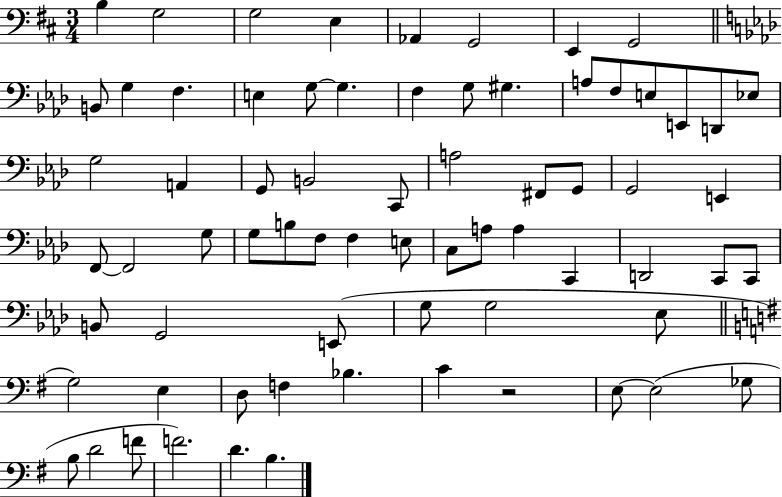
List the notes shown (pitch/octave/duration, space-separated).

B3/q G3/h G3/h E3/q Ab2/q G2/h E2/q G2/h B2/e G3/q F3/q. E3/q G3/e G3/q. F3/q G3/e G#3/q. A3/e F3/e E3/e E2/e D2/e Eb3/e G3/h A2/q G2/e B2/h C2/e A3/h F#2/e G2/e G2/h E2/q F2/e F2/h G3/e G3/e B3/e F3/e F3/q E3/e C3/e A3/e A3/q C2/q D2/h C2/e C2/e B2/e G2/h E2/e G3/e G3/h Eb3/e G3/h E3/q D3/e F3/q Bb3/q. C4/q R/h E3/e E3/h Gb3/e B3/e D4/h F4/e F4/h. D4/q. B3/q.